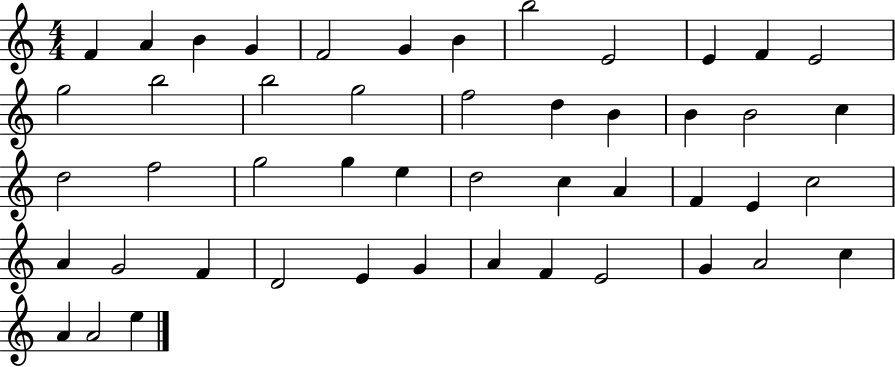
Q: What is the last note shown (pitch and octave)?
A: E5